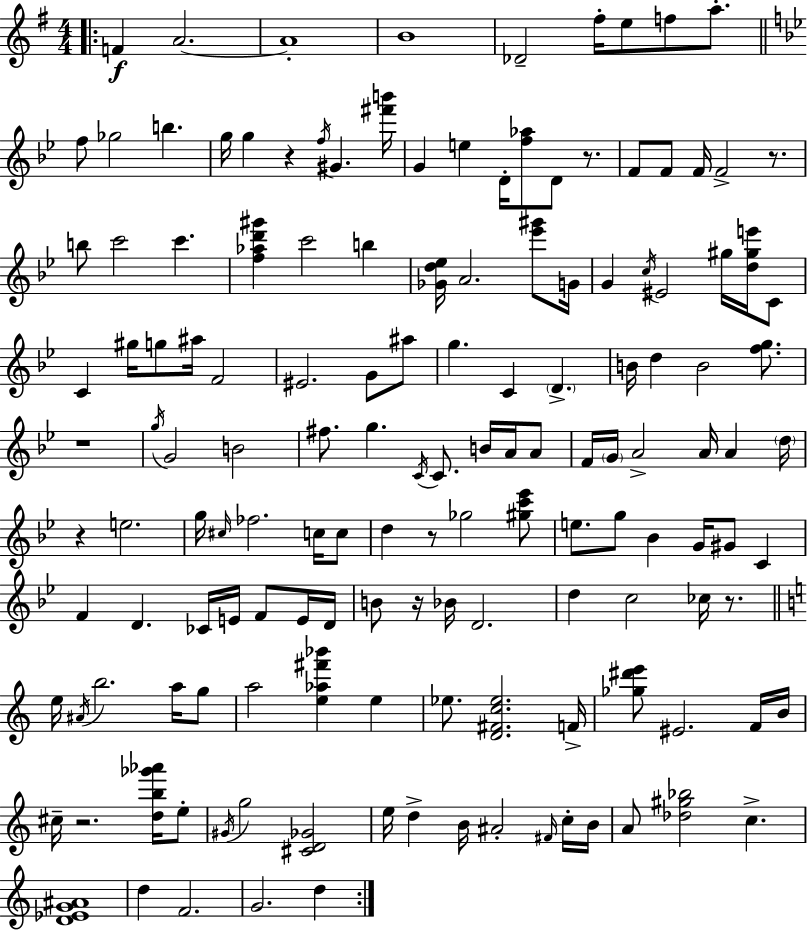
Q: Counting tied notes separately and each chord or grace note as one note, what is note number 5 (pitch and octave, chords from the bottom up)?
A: Db4